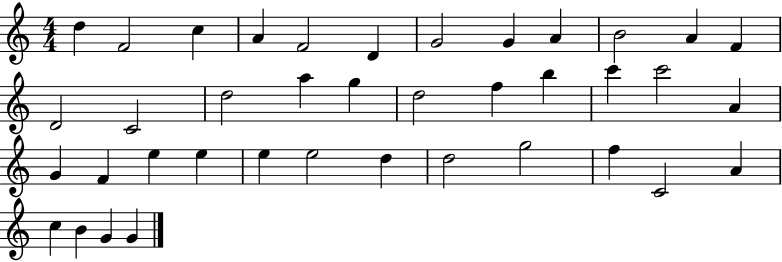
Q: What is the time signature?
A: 4/4